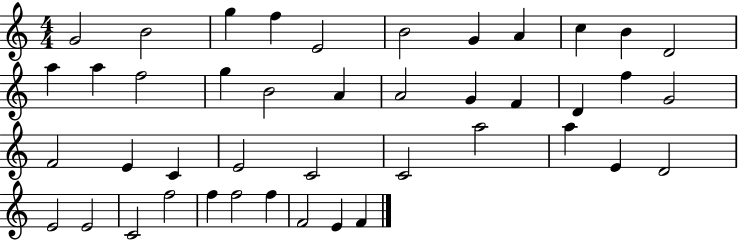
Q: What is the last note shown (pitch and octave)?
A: F4